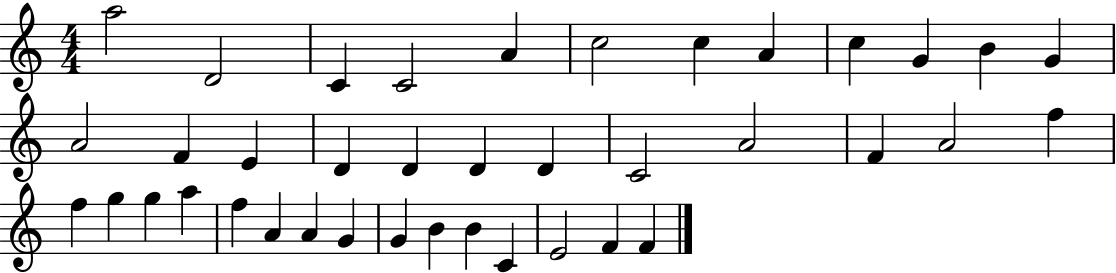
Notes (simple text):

A5/h D4/h C4/q C4/h A4/q C5/h C5/q A4/q C5/q G4/q B4/q G4/q A4/h F4/q E4/q D4/q D4/q D4/q D4/q C4/h A4/h F4/q A4/h F5/q F5/q G5/q G5/q A5/q F5/q A4/q A4/q G4/q G4/q B4/q B4/q C4/q E4/h F4/q F4/q